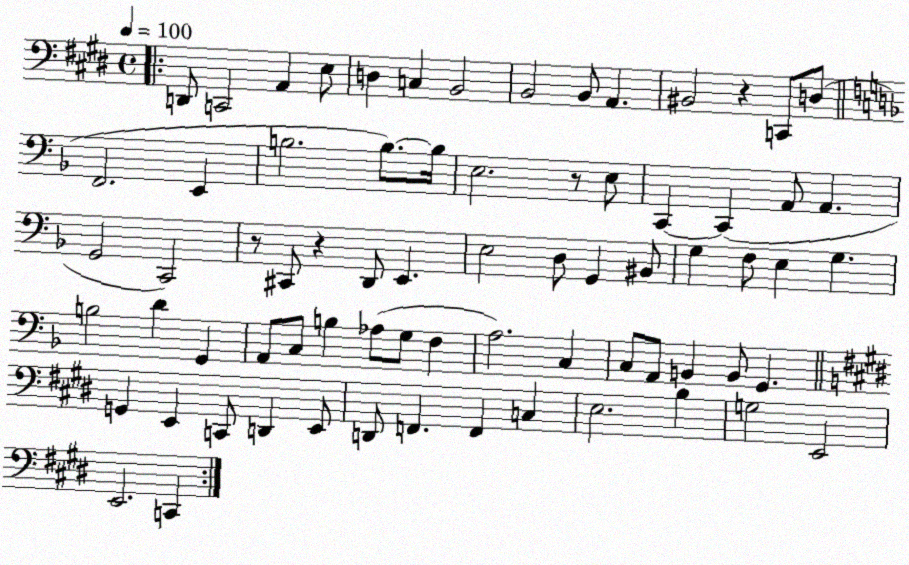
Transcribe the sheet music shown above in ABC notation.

X:1
T:
M:C
L:1/8
Q:1/4=100
K:E clef=bass
|: =D,, =C,,4 A,,2 E, | =D,2 =C,2 B,,4 | B,,4 B,, A,,3 | ^B,,4 z2 =C,, (=D, ||
K:F clef=bass
F,,6 E,,2 | =B,6 =B,3/2-) =B,/2 | E,6 z E, | C,,2- (C,,2 A,, A,,3 |
G,,4 C,,4) | z ^C,, z2 D,, E,,3 | E,4 D, G,,2 ^B,, | G,2 F, E,2 G,3 |
=B,4 D2 G,,2 | A,, C, =B,2 (_A, G, F,2 | A,6) C,2 | C, A,, =B,,2 =B,, G,,3 ||
K:E clef=bass
=G,,2 E,,2 =C,, =D,,2 E,, | =D,, =F,,3 =F,,2 =C,2 | E,6 B,2 | =G,4 E,,4 |
E,,6 =C,,2 :|